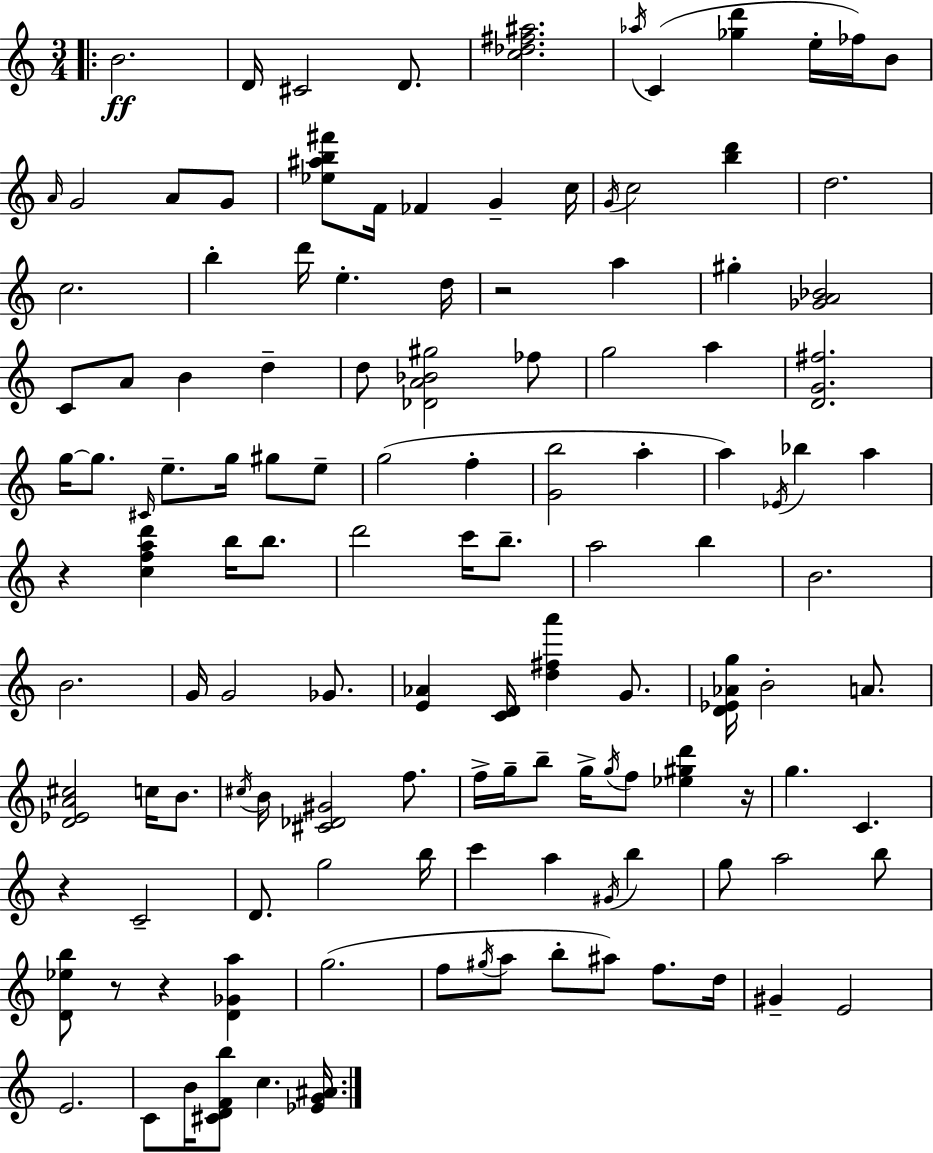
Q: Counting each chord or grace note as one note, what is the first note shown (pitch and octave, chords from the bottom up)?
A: B4